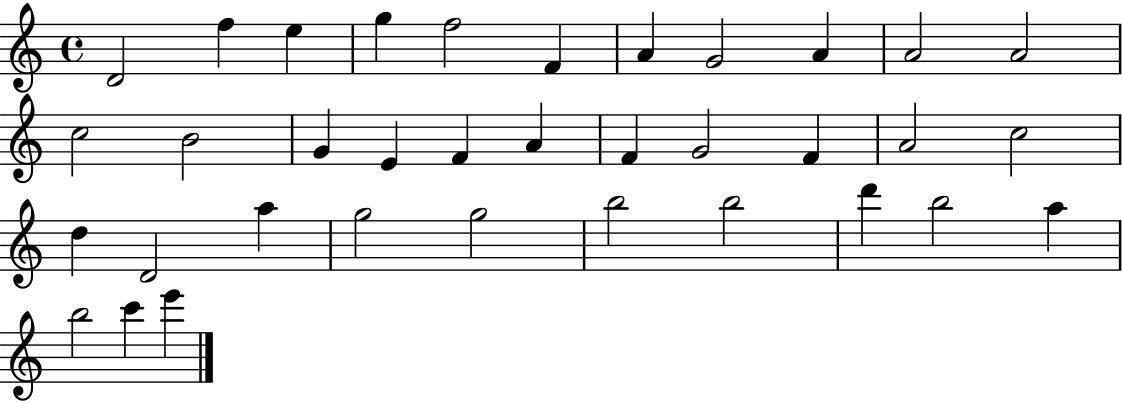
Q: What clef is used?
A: treble